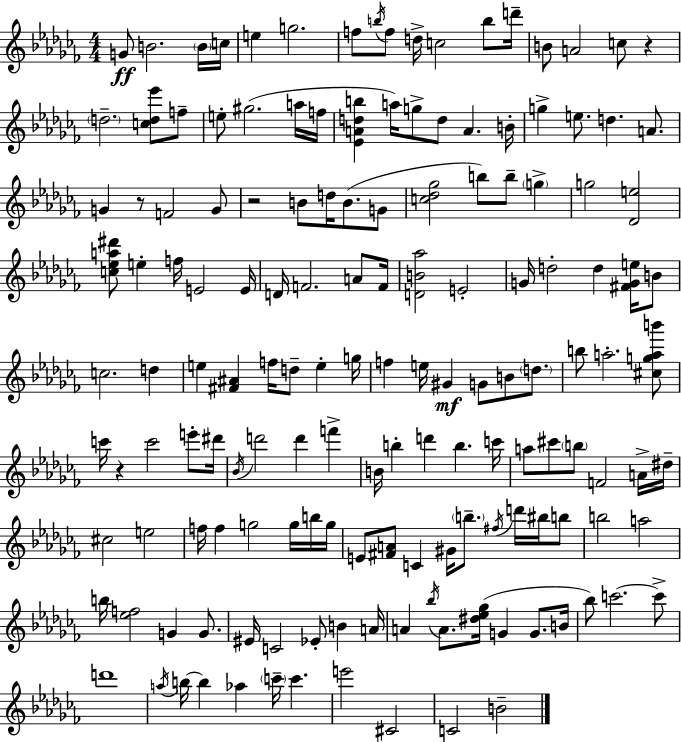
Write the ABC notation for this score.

X:1
T:
M:4/4
L:1/8
K:Abm
!ff!=G =B6 =B/2 =c/2 | =e2 =g6 | =f {/=b/2} =f !accent!=d/2 =c4 =b !tenuto!=d'/2 | =B =A4 =c z2 |
!tenuto!=d6 [=c=de'] !tenuto!=f | .=e (^g6 =a/2 =f/2 | [E=A=d=b]2 =a/2) !accent!=g =d =A3 .=B/2 | !accent!=g2 =e3/2 =d3 =A3/2 |
=G2 z =F4 =G | z4 =B =d/2 (=B3/2 =G | [=cdg]4 =b) !tenuto!=b !accent!=g2 | =g4 [D=e]4 |
[=ce=a^d'] .=e2 =f/2 =E4 =E/2 | =D/2 =F6 =A =F/2 | [=D=Ba]4 .=E4 | =G/2 .=d4 =d2 [^F=G=e]/2 =B |
=c6 =d2 | =e2 [^F^A]2 =f/2 !tenuto!=d .=e2 =g/2 | =f2 =e/2 !mf!^G2 =G =B =d3/2 | =b .=a6 [^c=g=a=b'] |
=c'/2 z2 =c'4 .=e' ^d'/2 | {/B/2} =d'4 =d'2 !accent!=f'2 | =B/2 .=b2 =d'2 =b3 =c'/2 | =a ^c' =b =F4 !accent!=A/2 !tenuto!^d/2 |
^c4 =e4 | =f/2 =f2 =g4 =g/2 =b/2 =g/2 | =E [^F=A] =C2 ^G/2 !tenuto!=b3/2 {/^f/2} =d'/2 ^b/2 =b | =b4 =a4 |
=b/2 [e=f]4 =G2 =G3/2 | ^E/2 =C4 ._E =B2 =A/2 | =A2 {/b/2} =A3/2 ([^deg]/2 =G2 =G3/2 =B/2 | b) =c'6- !accent!=c' |
=d'8 | {/=a/2} =b/2- =b2 _a2 !tenuto!=c'/2 =c'3 | =e'4 ^C4 | =C4 !tenuto!=B4 |]